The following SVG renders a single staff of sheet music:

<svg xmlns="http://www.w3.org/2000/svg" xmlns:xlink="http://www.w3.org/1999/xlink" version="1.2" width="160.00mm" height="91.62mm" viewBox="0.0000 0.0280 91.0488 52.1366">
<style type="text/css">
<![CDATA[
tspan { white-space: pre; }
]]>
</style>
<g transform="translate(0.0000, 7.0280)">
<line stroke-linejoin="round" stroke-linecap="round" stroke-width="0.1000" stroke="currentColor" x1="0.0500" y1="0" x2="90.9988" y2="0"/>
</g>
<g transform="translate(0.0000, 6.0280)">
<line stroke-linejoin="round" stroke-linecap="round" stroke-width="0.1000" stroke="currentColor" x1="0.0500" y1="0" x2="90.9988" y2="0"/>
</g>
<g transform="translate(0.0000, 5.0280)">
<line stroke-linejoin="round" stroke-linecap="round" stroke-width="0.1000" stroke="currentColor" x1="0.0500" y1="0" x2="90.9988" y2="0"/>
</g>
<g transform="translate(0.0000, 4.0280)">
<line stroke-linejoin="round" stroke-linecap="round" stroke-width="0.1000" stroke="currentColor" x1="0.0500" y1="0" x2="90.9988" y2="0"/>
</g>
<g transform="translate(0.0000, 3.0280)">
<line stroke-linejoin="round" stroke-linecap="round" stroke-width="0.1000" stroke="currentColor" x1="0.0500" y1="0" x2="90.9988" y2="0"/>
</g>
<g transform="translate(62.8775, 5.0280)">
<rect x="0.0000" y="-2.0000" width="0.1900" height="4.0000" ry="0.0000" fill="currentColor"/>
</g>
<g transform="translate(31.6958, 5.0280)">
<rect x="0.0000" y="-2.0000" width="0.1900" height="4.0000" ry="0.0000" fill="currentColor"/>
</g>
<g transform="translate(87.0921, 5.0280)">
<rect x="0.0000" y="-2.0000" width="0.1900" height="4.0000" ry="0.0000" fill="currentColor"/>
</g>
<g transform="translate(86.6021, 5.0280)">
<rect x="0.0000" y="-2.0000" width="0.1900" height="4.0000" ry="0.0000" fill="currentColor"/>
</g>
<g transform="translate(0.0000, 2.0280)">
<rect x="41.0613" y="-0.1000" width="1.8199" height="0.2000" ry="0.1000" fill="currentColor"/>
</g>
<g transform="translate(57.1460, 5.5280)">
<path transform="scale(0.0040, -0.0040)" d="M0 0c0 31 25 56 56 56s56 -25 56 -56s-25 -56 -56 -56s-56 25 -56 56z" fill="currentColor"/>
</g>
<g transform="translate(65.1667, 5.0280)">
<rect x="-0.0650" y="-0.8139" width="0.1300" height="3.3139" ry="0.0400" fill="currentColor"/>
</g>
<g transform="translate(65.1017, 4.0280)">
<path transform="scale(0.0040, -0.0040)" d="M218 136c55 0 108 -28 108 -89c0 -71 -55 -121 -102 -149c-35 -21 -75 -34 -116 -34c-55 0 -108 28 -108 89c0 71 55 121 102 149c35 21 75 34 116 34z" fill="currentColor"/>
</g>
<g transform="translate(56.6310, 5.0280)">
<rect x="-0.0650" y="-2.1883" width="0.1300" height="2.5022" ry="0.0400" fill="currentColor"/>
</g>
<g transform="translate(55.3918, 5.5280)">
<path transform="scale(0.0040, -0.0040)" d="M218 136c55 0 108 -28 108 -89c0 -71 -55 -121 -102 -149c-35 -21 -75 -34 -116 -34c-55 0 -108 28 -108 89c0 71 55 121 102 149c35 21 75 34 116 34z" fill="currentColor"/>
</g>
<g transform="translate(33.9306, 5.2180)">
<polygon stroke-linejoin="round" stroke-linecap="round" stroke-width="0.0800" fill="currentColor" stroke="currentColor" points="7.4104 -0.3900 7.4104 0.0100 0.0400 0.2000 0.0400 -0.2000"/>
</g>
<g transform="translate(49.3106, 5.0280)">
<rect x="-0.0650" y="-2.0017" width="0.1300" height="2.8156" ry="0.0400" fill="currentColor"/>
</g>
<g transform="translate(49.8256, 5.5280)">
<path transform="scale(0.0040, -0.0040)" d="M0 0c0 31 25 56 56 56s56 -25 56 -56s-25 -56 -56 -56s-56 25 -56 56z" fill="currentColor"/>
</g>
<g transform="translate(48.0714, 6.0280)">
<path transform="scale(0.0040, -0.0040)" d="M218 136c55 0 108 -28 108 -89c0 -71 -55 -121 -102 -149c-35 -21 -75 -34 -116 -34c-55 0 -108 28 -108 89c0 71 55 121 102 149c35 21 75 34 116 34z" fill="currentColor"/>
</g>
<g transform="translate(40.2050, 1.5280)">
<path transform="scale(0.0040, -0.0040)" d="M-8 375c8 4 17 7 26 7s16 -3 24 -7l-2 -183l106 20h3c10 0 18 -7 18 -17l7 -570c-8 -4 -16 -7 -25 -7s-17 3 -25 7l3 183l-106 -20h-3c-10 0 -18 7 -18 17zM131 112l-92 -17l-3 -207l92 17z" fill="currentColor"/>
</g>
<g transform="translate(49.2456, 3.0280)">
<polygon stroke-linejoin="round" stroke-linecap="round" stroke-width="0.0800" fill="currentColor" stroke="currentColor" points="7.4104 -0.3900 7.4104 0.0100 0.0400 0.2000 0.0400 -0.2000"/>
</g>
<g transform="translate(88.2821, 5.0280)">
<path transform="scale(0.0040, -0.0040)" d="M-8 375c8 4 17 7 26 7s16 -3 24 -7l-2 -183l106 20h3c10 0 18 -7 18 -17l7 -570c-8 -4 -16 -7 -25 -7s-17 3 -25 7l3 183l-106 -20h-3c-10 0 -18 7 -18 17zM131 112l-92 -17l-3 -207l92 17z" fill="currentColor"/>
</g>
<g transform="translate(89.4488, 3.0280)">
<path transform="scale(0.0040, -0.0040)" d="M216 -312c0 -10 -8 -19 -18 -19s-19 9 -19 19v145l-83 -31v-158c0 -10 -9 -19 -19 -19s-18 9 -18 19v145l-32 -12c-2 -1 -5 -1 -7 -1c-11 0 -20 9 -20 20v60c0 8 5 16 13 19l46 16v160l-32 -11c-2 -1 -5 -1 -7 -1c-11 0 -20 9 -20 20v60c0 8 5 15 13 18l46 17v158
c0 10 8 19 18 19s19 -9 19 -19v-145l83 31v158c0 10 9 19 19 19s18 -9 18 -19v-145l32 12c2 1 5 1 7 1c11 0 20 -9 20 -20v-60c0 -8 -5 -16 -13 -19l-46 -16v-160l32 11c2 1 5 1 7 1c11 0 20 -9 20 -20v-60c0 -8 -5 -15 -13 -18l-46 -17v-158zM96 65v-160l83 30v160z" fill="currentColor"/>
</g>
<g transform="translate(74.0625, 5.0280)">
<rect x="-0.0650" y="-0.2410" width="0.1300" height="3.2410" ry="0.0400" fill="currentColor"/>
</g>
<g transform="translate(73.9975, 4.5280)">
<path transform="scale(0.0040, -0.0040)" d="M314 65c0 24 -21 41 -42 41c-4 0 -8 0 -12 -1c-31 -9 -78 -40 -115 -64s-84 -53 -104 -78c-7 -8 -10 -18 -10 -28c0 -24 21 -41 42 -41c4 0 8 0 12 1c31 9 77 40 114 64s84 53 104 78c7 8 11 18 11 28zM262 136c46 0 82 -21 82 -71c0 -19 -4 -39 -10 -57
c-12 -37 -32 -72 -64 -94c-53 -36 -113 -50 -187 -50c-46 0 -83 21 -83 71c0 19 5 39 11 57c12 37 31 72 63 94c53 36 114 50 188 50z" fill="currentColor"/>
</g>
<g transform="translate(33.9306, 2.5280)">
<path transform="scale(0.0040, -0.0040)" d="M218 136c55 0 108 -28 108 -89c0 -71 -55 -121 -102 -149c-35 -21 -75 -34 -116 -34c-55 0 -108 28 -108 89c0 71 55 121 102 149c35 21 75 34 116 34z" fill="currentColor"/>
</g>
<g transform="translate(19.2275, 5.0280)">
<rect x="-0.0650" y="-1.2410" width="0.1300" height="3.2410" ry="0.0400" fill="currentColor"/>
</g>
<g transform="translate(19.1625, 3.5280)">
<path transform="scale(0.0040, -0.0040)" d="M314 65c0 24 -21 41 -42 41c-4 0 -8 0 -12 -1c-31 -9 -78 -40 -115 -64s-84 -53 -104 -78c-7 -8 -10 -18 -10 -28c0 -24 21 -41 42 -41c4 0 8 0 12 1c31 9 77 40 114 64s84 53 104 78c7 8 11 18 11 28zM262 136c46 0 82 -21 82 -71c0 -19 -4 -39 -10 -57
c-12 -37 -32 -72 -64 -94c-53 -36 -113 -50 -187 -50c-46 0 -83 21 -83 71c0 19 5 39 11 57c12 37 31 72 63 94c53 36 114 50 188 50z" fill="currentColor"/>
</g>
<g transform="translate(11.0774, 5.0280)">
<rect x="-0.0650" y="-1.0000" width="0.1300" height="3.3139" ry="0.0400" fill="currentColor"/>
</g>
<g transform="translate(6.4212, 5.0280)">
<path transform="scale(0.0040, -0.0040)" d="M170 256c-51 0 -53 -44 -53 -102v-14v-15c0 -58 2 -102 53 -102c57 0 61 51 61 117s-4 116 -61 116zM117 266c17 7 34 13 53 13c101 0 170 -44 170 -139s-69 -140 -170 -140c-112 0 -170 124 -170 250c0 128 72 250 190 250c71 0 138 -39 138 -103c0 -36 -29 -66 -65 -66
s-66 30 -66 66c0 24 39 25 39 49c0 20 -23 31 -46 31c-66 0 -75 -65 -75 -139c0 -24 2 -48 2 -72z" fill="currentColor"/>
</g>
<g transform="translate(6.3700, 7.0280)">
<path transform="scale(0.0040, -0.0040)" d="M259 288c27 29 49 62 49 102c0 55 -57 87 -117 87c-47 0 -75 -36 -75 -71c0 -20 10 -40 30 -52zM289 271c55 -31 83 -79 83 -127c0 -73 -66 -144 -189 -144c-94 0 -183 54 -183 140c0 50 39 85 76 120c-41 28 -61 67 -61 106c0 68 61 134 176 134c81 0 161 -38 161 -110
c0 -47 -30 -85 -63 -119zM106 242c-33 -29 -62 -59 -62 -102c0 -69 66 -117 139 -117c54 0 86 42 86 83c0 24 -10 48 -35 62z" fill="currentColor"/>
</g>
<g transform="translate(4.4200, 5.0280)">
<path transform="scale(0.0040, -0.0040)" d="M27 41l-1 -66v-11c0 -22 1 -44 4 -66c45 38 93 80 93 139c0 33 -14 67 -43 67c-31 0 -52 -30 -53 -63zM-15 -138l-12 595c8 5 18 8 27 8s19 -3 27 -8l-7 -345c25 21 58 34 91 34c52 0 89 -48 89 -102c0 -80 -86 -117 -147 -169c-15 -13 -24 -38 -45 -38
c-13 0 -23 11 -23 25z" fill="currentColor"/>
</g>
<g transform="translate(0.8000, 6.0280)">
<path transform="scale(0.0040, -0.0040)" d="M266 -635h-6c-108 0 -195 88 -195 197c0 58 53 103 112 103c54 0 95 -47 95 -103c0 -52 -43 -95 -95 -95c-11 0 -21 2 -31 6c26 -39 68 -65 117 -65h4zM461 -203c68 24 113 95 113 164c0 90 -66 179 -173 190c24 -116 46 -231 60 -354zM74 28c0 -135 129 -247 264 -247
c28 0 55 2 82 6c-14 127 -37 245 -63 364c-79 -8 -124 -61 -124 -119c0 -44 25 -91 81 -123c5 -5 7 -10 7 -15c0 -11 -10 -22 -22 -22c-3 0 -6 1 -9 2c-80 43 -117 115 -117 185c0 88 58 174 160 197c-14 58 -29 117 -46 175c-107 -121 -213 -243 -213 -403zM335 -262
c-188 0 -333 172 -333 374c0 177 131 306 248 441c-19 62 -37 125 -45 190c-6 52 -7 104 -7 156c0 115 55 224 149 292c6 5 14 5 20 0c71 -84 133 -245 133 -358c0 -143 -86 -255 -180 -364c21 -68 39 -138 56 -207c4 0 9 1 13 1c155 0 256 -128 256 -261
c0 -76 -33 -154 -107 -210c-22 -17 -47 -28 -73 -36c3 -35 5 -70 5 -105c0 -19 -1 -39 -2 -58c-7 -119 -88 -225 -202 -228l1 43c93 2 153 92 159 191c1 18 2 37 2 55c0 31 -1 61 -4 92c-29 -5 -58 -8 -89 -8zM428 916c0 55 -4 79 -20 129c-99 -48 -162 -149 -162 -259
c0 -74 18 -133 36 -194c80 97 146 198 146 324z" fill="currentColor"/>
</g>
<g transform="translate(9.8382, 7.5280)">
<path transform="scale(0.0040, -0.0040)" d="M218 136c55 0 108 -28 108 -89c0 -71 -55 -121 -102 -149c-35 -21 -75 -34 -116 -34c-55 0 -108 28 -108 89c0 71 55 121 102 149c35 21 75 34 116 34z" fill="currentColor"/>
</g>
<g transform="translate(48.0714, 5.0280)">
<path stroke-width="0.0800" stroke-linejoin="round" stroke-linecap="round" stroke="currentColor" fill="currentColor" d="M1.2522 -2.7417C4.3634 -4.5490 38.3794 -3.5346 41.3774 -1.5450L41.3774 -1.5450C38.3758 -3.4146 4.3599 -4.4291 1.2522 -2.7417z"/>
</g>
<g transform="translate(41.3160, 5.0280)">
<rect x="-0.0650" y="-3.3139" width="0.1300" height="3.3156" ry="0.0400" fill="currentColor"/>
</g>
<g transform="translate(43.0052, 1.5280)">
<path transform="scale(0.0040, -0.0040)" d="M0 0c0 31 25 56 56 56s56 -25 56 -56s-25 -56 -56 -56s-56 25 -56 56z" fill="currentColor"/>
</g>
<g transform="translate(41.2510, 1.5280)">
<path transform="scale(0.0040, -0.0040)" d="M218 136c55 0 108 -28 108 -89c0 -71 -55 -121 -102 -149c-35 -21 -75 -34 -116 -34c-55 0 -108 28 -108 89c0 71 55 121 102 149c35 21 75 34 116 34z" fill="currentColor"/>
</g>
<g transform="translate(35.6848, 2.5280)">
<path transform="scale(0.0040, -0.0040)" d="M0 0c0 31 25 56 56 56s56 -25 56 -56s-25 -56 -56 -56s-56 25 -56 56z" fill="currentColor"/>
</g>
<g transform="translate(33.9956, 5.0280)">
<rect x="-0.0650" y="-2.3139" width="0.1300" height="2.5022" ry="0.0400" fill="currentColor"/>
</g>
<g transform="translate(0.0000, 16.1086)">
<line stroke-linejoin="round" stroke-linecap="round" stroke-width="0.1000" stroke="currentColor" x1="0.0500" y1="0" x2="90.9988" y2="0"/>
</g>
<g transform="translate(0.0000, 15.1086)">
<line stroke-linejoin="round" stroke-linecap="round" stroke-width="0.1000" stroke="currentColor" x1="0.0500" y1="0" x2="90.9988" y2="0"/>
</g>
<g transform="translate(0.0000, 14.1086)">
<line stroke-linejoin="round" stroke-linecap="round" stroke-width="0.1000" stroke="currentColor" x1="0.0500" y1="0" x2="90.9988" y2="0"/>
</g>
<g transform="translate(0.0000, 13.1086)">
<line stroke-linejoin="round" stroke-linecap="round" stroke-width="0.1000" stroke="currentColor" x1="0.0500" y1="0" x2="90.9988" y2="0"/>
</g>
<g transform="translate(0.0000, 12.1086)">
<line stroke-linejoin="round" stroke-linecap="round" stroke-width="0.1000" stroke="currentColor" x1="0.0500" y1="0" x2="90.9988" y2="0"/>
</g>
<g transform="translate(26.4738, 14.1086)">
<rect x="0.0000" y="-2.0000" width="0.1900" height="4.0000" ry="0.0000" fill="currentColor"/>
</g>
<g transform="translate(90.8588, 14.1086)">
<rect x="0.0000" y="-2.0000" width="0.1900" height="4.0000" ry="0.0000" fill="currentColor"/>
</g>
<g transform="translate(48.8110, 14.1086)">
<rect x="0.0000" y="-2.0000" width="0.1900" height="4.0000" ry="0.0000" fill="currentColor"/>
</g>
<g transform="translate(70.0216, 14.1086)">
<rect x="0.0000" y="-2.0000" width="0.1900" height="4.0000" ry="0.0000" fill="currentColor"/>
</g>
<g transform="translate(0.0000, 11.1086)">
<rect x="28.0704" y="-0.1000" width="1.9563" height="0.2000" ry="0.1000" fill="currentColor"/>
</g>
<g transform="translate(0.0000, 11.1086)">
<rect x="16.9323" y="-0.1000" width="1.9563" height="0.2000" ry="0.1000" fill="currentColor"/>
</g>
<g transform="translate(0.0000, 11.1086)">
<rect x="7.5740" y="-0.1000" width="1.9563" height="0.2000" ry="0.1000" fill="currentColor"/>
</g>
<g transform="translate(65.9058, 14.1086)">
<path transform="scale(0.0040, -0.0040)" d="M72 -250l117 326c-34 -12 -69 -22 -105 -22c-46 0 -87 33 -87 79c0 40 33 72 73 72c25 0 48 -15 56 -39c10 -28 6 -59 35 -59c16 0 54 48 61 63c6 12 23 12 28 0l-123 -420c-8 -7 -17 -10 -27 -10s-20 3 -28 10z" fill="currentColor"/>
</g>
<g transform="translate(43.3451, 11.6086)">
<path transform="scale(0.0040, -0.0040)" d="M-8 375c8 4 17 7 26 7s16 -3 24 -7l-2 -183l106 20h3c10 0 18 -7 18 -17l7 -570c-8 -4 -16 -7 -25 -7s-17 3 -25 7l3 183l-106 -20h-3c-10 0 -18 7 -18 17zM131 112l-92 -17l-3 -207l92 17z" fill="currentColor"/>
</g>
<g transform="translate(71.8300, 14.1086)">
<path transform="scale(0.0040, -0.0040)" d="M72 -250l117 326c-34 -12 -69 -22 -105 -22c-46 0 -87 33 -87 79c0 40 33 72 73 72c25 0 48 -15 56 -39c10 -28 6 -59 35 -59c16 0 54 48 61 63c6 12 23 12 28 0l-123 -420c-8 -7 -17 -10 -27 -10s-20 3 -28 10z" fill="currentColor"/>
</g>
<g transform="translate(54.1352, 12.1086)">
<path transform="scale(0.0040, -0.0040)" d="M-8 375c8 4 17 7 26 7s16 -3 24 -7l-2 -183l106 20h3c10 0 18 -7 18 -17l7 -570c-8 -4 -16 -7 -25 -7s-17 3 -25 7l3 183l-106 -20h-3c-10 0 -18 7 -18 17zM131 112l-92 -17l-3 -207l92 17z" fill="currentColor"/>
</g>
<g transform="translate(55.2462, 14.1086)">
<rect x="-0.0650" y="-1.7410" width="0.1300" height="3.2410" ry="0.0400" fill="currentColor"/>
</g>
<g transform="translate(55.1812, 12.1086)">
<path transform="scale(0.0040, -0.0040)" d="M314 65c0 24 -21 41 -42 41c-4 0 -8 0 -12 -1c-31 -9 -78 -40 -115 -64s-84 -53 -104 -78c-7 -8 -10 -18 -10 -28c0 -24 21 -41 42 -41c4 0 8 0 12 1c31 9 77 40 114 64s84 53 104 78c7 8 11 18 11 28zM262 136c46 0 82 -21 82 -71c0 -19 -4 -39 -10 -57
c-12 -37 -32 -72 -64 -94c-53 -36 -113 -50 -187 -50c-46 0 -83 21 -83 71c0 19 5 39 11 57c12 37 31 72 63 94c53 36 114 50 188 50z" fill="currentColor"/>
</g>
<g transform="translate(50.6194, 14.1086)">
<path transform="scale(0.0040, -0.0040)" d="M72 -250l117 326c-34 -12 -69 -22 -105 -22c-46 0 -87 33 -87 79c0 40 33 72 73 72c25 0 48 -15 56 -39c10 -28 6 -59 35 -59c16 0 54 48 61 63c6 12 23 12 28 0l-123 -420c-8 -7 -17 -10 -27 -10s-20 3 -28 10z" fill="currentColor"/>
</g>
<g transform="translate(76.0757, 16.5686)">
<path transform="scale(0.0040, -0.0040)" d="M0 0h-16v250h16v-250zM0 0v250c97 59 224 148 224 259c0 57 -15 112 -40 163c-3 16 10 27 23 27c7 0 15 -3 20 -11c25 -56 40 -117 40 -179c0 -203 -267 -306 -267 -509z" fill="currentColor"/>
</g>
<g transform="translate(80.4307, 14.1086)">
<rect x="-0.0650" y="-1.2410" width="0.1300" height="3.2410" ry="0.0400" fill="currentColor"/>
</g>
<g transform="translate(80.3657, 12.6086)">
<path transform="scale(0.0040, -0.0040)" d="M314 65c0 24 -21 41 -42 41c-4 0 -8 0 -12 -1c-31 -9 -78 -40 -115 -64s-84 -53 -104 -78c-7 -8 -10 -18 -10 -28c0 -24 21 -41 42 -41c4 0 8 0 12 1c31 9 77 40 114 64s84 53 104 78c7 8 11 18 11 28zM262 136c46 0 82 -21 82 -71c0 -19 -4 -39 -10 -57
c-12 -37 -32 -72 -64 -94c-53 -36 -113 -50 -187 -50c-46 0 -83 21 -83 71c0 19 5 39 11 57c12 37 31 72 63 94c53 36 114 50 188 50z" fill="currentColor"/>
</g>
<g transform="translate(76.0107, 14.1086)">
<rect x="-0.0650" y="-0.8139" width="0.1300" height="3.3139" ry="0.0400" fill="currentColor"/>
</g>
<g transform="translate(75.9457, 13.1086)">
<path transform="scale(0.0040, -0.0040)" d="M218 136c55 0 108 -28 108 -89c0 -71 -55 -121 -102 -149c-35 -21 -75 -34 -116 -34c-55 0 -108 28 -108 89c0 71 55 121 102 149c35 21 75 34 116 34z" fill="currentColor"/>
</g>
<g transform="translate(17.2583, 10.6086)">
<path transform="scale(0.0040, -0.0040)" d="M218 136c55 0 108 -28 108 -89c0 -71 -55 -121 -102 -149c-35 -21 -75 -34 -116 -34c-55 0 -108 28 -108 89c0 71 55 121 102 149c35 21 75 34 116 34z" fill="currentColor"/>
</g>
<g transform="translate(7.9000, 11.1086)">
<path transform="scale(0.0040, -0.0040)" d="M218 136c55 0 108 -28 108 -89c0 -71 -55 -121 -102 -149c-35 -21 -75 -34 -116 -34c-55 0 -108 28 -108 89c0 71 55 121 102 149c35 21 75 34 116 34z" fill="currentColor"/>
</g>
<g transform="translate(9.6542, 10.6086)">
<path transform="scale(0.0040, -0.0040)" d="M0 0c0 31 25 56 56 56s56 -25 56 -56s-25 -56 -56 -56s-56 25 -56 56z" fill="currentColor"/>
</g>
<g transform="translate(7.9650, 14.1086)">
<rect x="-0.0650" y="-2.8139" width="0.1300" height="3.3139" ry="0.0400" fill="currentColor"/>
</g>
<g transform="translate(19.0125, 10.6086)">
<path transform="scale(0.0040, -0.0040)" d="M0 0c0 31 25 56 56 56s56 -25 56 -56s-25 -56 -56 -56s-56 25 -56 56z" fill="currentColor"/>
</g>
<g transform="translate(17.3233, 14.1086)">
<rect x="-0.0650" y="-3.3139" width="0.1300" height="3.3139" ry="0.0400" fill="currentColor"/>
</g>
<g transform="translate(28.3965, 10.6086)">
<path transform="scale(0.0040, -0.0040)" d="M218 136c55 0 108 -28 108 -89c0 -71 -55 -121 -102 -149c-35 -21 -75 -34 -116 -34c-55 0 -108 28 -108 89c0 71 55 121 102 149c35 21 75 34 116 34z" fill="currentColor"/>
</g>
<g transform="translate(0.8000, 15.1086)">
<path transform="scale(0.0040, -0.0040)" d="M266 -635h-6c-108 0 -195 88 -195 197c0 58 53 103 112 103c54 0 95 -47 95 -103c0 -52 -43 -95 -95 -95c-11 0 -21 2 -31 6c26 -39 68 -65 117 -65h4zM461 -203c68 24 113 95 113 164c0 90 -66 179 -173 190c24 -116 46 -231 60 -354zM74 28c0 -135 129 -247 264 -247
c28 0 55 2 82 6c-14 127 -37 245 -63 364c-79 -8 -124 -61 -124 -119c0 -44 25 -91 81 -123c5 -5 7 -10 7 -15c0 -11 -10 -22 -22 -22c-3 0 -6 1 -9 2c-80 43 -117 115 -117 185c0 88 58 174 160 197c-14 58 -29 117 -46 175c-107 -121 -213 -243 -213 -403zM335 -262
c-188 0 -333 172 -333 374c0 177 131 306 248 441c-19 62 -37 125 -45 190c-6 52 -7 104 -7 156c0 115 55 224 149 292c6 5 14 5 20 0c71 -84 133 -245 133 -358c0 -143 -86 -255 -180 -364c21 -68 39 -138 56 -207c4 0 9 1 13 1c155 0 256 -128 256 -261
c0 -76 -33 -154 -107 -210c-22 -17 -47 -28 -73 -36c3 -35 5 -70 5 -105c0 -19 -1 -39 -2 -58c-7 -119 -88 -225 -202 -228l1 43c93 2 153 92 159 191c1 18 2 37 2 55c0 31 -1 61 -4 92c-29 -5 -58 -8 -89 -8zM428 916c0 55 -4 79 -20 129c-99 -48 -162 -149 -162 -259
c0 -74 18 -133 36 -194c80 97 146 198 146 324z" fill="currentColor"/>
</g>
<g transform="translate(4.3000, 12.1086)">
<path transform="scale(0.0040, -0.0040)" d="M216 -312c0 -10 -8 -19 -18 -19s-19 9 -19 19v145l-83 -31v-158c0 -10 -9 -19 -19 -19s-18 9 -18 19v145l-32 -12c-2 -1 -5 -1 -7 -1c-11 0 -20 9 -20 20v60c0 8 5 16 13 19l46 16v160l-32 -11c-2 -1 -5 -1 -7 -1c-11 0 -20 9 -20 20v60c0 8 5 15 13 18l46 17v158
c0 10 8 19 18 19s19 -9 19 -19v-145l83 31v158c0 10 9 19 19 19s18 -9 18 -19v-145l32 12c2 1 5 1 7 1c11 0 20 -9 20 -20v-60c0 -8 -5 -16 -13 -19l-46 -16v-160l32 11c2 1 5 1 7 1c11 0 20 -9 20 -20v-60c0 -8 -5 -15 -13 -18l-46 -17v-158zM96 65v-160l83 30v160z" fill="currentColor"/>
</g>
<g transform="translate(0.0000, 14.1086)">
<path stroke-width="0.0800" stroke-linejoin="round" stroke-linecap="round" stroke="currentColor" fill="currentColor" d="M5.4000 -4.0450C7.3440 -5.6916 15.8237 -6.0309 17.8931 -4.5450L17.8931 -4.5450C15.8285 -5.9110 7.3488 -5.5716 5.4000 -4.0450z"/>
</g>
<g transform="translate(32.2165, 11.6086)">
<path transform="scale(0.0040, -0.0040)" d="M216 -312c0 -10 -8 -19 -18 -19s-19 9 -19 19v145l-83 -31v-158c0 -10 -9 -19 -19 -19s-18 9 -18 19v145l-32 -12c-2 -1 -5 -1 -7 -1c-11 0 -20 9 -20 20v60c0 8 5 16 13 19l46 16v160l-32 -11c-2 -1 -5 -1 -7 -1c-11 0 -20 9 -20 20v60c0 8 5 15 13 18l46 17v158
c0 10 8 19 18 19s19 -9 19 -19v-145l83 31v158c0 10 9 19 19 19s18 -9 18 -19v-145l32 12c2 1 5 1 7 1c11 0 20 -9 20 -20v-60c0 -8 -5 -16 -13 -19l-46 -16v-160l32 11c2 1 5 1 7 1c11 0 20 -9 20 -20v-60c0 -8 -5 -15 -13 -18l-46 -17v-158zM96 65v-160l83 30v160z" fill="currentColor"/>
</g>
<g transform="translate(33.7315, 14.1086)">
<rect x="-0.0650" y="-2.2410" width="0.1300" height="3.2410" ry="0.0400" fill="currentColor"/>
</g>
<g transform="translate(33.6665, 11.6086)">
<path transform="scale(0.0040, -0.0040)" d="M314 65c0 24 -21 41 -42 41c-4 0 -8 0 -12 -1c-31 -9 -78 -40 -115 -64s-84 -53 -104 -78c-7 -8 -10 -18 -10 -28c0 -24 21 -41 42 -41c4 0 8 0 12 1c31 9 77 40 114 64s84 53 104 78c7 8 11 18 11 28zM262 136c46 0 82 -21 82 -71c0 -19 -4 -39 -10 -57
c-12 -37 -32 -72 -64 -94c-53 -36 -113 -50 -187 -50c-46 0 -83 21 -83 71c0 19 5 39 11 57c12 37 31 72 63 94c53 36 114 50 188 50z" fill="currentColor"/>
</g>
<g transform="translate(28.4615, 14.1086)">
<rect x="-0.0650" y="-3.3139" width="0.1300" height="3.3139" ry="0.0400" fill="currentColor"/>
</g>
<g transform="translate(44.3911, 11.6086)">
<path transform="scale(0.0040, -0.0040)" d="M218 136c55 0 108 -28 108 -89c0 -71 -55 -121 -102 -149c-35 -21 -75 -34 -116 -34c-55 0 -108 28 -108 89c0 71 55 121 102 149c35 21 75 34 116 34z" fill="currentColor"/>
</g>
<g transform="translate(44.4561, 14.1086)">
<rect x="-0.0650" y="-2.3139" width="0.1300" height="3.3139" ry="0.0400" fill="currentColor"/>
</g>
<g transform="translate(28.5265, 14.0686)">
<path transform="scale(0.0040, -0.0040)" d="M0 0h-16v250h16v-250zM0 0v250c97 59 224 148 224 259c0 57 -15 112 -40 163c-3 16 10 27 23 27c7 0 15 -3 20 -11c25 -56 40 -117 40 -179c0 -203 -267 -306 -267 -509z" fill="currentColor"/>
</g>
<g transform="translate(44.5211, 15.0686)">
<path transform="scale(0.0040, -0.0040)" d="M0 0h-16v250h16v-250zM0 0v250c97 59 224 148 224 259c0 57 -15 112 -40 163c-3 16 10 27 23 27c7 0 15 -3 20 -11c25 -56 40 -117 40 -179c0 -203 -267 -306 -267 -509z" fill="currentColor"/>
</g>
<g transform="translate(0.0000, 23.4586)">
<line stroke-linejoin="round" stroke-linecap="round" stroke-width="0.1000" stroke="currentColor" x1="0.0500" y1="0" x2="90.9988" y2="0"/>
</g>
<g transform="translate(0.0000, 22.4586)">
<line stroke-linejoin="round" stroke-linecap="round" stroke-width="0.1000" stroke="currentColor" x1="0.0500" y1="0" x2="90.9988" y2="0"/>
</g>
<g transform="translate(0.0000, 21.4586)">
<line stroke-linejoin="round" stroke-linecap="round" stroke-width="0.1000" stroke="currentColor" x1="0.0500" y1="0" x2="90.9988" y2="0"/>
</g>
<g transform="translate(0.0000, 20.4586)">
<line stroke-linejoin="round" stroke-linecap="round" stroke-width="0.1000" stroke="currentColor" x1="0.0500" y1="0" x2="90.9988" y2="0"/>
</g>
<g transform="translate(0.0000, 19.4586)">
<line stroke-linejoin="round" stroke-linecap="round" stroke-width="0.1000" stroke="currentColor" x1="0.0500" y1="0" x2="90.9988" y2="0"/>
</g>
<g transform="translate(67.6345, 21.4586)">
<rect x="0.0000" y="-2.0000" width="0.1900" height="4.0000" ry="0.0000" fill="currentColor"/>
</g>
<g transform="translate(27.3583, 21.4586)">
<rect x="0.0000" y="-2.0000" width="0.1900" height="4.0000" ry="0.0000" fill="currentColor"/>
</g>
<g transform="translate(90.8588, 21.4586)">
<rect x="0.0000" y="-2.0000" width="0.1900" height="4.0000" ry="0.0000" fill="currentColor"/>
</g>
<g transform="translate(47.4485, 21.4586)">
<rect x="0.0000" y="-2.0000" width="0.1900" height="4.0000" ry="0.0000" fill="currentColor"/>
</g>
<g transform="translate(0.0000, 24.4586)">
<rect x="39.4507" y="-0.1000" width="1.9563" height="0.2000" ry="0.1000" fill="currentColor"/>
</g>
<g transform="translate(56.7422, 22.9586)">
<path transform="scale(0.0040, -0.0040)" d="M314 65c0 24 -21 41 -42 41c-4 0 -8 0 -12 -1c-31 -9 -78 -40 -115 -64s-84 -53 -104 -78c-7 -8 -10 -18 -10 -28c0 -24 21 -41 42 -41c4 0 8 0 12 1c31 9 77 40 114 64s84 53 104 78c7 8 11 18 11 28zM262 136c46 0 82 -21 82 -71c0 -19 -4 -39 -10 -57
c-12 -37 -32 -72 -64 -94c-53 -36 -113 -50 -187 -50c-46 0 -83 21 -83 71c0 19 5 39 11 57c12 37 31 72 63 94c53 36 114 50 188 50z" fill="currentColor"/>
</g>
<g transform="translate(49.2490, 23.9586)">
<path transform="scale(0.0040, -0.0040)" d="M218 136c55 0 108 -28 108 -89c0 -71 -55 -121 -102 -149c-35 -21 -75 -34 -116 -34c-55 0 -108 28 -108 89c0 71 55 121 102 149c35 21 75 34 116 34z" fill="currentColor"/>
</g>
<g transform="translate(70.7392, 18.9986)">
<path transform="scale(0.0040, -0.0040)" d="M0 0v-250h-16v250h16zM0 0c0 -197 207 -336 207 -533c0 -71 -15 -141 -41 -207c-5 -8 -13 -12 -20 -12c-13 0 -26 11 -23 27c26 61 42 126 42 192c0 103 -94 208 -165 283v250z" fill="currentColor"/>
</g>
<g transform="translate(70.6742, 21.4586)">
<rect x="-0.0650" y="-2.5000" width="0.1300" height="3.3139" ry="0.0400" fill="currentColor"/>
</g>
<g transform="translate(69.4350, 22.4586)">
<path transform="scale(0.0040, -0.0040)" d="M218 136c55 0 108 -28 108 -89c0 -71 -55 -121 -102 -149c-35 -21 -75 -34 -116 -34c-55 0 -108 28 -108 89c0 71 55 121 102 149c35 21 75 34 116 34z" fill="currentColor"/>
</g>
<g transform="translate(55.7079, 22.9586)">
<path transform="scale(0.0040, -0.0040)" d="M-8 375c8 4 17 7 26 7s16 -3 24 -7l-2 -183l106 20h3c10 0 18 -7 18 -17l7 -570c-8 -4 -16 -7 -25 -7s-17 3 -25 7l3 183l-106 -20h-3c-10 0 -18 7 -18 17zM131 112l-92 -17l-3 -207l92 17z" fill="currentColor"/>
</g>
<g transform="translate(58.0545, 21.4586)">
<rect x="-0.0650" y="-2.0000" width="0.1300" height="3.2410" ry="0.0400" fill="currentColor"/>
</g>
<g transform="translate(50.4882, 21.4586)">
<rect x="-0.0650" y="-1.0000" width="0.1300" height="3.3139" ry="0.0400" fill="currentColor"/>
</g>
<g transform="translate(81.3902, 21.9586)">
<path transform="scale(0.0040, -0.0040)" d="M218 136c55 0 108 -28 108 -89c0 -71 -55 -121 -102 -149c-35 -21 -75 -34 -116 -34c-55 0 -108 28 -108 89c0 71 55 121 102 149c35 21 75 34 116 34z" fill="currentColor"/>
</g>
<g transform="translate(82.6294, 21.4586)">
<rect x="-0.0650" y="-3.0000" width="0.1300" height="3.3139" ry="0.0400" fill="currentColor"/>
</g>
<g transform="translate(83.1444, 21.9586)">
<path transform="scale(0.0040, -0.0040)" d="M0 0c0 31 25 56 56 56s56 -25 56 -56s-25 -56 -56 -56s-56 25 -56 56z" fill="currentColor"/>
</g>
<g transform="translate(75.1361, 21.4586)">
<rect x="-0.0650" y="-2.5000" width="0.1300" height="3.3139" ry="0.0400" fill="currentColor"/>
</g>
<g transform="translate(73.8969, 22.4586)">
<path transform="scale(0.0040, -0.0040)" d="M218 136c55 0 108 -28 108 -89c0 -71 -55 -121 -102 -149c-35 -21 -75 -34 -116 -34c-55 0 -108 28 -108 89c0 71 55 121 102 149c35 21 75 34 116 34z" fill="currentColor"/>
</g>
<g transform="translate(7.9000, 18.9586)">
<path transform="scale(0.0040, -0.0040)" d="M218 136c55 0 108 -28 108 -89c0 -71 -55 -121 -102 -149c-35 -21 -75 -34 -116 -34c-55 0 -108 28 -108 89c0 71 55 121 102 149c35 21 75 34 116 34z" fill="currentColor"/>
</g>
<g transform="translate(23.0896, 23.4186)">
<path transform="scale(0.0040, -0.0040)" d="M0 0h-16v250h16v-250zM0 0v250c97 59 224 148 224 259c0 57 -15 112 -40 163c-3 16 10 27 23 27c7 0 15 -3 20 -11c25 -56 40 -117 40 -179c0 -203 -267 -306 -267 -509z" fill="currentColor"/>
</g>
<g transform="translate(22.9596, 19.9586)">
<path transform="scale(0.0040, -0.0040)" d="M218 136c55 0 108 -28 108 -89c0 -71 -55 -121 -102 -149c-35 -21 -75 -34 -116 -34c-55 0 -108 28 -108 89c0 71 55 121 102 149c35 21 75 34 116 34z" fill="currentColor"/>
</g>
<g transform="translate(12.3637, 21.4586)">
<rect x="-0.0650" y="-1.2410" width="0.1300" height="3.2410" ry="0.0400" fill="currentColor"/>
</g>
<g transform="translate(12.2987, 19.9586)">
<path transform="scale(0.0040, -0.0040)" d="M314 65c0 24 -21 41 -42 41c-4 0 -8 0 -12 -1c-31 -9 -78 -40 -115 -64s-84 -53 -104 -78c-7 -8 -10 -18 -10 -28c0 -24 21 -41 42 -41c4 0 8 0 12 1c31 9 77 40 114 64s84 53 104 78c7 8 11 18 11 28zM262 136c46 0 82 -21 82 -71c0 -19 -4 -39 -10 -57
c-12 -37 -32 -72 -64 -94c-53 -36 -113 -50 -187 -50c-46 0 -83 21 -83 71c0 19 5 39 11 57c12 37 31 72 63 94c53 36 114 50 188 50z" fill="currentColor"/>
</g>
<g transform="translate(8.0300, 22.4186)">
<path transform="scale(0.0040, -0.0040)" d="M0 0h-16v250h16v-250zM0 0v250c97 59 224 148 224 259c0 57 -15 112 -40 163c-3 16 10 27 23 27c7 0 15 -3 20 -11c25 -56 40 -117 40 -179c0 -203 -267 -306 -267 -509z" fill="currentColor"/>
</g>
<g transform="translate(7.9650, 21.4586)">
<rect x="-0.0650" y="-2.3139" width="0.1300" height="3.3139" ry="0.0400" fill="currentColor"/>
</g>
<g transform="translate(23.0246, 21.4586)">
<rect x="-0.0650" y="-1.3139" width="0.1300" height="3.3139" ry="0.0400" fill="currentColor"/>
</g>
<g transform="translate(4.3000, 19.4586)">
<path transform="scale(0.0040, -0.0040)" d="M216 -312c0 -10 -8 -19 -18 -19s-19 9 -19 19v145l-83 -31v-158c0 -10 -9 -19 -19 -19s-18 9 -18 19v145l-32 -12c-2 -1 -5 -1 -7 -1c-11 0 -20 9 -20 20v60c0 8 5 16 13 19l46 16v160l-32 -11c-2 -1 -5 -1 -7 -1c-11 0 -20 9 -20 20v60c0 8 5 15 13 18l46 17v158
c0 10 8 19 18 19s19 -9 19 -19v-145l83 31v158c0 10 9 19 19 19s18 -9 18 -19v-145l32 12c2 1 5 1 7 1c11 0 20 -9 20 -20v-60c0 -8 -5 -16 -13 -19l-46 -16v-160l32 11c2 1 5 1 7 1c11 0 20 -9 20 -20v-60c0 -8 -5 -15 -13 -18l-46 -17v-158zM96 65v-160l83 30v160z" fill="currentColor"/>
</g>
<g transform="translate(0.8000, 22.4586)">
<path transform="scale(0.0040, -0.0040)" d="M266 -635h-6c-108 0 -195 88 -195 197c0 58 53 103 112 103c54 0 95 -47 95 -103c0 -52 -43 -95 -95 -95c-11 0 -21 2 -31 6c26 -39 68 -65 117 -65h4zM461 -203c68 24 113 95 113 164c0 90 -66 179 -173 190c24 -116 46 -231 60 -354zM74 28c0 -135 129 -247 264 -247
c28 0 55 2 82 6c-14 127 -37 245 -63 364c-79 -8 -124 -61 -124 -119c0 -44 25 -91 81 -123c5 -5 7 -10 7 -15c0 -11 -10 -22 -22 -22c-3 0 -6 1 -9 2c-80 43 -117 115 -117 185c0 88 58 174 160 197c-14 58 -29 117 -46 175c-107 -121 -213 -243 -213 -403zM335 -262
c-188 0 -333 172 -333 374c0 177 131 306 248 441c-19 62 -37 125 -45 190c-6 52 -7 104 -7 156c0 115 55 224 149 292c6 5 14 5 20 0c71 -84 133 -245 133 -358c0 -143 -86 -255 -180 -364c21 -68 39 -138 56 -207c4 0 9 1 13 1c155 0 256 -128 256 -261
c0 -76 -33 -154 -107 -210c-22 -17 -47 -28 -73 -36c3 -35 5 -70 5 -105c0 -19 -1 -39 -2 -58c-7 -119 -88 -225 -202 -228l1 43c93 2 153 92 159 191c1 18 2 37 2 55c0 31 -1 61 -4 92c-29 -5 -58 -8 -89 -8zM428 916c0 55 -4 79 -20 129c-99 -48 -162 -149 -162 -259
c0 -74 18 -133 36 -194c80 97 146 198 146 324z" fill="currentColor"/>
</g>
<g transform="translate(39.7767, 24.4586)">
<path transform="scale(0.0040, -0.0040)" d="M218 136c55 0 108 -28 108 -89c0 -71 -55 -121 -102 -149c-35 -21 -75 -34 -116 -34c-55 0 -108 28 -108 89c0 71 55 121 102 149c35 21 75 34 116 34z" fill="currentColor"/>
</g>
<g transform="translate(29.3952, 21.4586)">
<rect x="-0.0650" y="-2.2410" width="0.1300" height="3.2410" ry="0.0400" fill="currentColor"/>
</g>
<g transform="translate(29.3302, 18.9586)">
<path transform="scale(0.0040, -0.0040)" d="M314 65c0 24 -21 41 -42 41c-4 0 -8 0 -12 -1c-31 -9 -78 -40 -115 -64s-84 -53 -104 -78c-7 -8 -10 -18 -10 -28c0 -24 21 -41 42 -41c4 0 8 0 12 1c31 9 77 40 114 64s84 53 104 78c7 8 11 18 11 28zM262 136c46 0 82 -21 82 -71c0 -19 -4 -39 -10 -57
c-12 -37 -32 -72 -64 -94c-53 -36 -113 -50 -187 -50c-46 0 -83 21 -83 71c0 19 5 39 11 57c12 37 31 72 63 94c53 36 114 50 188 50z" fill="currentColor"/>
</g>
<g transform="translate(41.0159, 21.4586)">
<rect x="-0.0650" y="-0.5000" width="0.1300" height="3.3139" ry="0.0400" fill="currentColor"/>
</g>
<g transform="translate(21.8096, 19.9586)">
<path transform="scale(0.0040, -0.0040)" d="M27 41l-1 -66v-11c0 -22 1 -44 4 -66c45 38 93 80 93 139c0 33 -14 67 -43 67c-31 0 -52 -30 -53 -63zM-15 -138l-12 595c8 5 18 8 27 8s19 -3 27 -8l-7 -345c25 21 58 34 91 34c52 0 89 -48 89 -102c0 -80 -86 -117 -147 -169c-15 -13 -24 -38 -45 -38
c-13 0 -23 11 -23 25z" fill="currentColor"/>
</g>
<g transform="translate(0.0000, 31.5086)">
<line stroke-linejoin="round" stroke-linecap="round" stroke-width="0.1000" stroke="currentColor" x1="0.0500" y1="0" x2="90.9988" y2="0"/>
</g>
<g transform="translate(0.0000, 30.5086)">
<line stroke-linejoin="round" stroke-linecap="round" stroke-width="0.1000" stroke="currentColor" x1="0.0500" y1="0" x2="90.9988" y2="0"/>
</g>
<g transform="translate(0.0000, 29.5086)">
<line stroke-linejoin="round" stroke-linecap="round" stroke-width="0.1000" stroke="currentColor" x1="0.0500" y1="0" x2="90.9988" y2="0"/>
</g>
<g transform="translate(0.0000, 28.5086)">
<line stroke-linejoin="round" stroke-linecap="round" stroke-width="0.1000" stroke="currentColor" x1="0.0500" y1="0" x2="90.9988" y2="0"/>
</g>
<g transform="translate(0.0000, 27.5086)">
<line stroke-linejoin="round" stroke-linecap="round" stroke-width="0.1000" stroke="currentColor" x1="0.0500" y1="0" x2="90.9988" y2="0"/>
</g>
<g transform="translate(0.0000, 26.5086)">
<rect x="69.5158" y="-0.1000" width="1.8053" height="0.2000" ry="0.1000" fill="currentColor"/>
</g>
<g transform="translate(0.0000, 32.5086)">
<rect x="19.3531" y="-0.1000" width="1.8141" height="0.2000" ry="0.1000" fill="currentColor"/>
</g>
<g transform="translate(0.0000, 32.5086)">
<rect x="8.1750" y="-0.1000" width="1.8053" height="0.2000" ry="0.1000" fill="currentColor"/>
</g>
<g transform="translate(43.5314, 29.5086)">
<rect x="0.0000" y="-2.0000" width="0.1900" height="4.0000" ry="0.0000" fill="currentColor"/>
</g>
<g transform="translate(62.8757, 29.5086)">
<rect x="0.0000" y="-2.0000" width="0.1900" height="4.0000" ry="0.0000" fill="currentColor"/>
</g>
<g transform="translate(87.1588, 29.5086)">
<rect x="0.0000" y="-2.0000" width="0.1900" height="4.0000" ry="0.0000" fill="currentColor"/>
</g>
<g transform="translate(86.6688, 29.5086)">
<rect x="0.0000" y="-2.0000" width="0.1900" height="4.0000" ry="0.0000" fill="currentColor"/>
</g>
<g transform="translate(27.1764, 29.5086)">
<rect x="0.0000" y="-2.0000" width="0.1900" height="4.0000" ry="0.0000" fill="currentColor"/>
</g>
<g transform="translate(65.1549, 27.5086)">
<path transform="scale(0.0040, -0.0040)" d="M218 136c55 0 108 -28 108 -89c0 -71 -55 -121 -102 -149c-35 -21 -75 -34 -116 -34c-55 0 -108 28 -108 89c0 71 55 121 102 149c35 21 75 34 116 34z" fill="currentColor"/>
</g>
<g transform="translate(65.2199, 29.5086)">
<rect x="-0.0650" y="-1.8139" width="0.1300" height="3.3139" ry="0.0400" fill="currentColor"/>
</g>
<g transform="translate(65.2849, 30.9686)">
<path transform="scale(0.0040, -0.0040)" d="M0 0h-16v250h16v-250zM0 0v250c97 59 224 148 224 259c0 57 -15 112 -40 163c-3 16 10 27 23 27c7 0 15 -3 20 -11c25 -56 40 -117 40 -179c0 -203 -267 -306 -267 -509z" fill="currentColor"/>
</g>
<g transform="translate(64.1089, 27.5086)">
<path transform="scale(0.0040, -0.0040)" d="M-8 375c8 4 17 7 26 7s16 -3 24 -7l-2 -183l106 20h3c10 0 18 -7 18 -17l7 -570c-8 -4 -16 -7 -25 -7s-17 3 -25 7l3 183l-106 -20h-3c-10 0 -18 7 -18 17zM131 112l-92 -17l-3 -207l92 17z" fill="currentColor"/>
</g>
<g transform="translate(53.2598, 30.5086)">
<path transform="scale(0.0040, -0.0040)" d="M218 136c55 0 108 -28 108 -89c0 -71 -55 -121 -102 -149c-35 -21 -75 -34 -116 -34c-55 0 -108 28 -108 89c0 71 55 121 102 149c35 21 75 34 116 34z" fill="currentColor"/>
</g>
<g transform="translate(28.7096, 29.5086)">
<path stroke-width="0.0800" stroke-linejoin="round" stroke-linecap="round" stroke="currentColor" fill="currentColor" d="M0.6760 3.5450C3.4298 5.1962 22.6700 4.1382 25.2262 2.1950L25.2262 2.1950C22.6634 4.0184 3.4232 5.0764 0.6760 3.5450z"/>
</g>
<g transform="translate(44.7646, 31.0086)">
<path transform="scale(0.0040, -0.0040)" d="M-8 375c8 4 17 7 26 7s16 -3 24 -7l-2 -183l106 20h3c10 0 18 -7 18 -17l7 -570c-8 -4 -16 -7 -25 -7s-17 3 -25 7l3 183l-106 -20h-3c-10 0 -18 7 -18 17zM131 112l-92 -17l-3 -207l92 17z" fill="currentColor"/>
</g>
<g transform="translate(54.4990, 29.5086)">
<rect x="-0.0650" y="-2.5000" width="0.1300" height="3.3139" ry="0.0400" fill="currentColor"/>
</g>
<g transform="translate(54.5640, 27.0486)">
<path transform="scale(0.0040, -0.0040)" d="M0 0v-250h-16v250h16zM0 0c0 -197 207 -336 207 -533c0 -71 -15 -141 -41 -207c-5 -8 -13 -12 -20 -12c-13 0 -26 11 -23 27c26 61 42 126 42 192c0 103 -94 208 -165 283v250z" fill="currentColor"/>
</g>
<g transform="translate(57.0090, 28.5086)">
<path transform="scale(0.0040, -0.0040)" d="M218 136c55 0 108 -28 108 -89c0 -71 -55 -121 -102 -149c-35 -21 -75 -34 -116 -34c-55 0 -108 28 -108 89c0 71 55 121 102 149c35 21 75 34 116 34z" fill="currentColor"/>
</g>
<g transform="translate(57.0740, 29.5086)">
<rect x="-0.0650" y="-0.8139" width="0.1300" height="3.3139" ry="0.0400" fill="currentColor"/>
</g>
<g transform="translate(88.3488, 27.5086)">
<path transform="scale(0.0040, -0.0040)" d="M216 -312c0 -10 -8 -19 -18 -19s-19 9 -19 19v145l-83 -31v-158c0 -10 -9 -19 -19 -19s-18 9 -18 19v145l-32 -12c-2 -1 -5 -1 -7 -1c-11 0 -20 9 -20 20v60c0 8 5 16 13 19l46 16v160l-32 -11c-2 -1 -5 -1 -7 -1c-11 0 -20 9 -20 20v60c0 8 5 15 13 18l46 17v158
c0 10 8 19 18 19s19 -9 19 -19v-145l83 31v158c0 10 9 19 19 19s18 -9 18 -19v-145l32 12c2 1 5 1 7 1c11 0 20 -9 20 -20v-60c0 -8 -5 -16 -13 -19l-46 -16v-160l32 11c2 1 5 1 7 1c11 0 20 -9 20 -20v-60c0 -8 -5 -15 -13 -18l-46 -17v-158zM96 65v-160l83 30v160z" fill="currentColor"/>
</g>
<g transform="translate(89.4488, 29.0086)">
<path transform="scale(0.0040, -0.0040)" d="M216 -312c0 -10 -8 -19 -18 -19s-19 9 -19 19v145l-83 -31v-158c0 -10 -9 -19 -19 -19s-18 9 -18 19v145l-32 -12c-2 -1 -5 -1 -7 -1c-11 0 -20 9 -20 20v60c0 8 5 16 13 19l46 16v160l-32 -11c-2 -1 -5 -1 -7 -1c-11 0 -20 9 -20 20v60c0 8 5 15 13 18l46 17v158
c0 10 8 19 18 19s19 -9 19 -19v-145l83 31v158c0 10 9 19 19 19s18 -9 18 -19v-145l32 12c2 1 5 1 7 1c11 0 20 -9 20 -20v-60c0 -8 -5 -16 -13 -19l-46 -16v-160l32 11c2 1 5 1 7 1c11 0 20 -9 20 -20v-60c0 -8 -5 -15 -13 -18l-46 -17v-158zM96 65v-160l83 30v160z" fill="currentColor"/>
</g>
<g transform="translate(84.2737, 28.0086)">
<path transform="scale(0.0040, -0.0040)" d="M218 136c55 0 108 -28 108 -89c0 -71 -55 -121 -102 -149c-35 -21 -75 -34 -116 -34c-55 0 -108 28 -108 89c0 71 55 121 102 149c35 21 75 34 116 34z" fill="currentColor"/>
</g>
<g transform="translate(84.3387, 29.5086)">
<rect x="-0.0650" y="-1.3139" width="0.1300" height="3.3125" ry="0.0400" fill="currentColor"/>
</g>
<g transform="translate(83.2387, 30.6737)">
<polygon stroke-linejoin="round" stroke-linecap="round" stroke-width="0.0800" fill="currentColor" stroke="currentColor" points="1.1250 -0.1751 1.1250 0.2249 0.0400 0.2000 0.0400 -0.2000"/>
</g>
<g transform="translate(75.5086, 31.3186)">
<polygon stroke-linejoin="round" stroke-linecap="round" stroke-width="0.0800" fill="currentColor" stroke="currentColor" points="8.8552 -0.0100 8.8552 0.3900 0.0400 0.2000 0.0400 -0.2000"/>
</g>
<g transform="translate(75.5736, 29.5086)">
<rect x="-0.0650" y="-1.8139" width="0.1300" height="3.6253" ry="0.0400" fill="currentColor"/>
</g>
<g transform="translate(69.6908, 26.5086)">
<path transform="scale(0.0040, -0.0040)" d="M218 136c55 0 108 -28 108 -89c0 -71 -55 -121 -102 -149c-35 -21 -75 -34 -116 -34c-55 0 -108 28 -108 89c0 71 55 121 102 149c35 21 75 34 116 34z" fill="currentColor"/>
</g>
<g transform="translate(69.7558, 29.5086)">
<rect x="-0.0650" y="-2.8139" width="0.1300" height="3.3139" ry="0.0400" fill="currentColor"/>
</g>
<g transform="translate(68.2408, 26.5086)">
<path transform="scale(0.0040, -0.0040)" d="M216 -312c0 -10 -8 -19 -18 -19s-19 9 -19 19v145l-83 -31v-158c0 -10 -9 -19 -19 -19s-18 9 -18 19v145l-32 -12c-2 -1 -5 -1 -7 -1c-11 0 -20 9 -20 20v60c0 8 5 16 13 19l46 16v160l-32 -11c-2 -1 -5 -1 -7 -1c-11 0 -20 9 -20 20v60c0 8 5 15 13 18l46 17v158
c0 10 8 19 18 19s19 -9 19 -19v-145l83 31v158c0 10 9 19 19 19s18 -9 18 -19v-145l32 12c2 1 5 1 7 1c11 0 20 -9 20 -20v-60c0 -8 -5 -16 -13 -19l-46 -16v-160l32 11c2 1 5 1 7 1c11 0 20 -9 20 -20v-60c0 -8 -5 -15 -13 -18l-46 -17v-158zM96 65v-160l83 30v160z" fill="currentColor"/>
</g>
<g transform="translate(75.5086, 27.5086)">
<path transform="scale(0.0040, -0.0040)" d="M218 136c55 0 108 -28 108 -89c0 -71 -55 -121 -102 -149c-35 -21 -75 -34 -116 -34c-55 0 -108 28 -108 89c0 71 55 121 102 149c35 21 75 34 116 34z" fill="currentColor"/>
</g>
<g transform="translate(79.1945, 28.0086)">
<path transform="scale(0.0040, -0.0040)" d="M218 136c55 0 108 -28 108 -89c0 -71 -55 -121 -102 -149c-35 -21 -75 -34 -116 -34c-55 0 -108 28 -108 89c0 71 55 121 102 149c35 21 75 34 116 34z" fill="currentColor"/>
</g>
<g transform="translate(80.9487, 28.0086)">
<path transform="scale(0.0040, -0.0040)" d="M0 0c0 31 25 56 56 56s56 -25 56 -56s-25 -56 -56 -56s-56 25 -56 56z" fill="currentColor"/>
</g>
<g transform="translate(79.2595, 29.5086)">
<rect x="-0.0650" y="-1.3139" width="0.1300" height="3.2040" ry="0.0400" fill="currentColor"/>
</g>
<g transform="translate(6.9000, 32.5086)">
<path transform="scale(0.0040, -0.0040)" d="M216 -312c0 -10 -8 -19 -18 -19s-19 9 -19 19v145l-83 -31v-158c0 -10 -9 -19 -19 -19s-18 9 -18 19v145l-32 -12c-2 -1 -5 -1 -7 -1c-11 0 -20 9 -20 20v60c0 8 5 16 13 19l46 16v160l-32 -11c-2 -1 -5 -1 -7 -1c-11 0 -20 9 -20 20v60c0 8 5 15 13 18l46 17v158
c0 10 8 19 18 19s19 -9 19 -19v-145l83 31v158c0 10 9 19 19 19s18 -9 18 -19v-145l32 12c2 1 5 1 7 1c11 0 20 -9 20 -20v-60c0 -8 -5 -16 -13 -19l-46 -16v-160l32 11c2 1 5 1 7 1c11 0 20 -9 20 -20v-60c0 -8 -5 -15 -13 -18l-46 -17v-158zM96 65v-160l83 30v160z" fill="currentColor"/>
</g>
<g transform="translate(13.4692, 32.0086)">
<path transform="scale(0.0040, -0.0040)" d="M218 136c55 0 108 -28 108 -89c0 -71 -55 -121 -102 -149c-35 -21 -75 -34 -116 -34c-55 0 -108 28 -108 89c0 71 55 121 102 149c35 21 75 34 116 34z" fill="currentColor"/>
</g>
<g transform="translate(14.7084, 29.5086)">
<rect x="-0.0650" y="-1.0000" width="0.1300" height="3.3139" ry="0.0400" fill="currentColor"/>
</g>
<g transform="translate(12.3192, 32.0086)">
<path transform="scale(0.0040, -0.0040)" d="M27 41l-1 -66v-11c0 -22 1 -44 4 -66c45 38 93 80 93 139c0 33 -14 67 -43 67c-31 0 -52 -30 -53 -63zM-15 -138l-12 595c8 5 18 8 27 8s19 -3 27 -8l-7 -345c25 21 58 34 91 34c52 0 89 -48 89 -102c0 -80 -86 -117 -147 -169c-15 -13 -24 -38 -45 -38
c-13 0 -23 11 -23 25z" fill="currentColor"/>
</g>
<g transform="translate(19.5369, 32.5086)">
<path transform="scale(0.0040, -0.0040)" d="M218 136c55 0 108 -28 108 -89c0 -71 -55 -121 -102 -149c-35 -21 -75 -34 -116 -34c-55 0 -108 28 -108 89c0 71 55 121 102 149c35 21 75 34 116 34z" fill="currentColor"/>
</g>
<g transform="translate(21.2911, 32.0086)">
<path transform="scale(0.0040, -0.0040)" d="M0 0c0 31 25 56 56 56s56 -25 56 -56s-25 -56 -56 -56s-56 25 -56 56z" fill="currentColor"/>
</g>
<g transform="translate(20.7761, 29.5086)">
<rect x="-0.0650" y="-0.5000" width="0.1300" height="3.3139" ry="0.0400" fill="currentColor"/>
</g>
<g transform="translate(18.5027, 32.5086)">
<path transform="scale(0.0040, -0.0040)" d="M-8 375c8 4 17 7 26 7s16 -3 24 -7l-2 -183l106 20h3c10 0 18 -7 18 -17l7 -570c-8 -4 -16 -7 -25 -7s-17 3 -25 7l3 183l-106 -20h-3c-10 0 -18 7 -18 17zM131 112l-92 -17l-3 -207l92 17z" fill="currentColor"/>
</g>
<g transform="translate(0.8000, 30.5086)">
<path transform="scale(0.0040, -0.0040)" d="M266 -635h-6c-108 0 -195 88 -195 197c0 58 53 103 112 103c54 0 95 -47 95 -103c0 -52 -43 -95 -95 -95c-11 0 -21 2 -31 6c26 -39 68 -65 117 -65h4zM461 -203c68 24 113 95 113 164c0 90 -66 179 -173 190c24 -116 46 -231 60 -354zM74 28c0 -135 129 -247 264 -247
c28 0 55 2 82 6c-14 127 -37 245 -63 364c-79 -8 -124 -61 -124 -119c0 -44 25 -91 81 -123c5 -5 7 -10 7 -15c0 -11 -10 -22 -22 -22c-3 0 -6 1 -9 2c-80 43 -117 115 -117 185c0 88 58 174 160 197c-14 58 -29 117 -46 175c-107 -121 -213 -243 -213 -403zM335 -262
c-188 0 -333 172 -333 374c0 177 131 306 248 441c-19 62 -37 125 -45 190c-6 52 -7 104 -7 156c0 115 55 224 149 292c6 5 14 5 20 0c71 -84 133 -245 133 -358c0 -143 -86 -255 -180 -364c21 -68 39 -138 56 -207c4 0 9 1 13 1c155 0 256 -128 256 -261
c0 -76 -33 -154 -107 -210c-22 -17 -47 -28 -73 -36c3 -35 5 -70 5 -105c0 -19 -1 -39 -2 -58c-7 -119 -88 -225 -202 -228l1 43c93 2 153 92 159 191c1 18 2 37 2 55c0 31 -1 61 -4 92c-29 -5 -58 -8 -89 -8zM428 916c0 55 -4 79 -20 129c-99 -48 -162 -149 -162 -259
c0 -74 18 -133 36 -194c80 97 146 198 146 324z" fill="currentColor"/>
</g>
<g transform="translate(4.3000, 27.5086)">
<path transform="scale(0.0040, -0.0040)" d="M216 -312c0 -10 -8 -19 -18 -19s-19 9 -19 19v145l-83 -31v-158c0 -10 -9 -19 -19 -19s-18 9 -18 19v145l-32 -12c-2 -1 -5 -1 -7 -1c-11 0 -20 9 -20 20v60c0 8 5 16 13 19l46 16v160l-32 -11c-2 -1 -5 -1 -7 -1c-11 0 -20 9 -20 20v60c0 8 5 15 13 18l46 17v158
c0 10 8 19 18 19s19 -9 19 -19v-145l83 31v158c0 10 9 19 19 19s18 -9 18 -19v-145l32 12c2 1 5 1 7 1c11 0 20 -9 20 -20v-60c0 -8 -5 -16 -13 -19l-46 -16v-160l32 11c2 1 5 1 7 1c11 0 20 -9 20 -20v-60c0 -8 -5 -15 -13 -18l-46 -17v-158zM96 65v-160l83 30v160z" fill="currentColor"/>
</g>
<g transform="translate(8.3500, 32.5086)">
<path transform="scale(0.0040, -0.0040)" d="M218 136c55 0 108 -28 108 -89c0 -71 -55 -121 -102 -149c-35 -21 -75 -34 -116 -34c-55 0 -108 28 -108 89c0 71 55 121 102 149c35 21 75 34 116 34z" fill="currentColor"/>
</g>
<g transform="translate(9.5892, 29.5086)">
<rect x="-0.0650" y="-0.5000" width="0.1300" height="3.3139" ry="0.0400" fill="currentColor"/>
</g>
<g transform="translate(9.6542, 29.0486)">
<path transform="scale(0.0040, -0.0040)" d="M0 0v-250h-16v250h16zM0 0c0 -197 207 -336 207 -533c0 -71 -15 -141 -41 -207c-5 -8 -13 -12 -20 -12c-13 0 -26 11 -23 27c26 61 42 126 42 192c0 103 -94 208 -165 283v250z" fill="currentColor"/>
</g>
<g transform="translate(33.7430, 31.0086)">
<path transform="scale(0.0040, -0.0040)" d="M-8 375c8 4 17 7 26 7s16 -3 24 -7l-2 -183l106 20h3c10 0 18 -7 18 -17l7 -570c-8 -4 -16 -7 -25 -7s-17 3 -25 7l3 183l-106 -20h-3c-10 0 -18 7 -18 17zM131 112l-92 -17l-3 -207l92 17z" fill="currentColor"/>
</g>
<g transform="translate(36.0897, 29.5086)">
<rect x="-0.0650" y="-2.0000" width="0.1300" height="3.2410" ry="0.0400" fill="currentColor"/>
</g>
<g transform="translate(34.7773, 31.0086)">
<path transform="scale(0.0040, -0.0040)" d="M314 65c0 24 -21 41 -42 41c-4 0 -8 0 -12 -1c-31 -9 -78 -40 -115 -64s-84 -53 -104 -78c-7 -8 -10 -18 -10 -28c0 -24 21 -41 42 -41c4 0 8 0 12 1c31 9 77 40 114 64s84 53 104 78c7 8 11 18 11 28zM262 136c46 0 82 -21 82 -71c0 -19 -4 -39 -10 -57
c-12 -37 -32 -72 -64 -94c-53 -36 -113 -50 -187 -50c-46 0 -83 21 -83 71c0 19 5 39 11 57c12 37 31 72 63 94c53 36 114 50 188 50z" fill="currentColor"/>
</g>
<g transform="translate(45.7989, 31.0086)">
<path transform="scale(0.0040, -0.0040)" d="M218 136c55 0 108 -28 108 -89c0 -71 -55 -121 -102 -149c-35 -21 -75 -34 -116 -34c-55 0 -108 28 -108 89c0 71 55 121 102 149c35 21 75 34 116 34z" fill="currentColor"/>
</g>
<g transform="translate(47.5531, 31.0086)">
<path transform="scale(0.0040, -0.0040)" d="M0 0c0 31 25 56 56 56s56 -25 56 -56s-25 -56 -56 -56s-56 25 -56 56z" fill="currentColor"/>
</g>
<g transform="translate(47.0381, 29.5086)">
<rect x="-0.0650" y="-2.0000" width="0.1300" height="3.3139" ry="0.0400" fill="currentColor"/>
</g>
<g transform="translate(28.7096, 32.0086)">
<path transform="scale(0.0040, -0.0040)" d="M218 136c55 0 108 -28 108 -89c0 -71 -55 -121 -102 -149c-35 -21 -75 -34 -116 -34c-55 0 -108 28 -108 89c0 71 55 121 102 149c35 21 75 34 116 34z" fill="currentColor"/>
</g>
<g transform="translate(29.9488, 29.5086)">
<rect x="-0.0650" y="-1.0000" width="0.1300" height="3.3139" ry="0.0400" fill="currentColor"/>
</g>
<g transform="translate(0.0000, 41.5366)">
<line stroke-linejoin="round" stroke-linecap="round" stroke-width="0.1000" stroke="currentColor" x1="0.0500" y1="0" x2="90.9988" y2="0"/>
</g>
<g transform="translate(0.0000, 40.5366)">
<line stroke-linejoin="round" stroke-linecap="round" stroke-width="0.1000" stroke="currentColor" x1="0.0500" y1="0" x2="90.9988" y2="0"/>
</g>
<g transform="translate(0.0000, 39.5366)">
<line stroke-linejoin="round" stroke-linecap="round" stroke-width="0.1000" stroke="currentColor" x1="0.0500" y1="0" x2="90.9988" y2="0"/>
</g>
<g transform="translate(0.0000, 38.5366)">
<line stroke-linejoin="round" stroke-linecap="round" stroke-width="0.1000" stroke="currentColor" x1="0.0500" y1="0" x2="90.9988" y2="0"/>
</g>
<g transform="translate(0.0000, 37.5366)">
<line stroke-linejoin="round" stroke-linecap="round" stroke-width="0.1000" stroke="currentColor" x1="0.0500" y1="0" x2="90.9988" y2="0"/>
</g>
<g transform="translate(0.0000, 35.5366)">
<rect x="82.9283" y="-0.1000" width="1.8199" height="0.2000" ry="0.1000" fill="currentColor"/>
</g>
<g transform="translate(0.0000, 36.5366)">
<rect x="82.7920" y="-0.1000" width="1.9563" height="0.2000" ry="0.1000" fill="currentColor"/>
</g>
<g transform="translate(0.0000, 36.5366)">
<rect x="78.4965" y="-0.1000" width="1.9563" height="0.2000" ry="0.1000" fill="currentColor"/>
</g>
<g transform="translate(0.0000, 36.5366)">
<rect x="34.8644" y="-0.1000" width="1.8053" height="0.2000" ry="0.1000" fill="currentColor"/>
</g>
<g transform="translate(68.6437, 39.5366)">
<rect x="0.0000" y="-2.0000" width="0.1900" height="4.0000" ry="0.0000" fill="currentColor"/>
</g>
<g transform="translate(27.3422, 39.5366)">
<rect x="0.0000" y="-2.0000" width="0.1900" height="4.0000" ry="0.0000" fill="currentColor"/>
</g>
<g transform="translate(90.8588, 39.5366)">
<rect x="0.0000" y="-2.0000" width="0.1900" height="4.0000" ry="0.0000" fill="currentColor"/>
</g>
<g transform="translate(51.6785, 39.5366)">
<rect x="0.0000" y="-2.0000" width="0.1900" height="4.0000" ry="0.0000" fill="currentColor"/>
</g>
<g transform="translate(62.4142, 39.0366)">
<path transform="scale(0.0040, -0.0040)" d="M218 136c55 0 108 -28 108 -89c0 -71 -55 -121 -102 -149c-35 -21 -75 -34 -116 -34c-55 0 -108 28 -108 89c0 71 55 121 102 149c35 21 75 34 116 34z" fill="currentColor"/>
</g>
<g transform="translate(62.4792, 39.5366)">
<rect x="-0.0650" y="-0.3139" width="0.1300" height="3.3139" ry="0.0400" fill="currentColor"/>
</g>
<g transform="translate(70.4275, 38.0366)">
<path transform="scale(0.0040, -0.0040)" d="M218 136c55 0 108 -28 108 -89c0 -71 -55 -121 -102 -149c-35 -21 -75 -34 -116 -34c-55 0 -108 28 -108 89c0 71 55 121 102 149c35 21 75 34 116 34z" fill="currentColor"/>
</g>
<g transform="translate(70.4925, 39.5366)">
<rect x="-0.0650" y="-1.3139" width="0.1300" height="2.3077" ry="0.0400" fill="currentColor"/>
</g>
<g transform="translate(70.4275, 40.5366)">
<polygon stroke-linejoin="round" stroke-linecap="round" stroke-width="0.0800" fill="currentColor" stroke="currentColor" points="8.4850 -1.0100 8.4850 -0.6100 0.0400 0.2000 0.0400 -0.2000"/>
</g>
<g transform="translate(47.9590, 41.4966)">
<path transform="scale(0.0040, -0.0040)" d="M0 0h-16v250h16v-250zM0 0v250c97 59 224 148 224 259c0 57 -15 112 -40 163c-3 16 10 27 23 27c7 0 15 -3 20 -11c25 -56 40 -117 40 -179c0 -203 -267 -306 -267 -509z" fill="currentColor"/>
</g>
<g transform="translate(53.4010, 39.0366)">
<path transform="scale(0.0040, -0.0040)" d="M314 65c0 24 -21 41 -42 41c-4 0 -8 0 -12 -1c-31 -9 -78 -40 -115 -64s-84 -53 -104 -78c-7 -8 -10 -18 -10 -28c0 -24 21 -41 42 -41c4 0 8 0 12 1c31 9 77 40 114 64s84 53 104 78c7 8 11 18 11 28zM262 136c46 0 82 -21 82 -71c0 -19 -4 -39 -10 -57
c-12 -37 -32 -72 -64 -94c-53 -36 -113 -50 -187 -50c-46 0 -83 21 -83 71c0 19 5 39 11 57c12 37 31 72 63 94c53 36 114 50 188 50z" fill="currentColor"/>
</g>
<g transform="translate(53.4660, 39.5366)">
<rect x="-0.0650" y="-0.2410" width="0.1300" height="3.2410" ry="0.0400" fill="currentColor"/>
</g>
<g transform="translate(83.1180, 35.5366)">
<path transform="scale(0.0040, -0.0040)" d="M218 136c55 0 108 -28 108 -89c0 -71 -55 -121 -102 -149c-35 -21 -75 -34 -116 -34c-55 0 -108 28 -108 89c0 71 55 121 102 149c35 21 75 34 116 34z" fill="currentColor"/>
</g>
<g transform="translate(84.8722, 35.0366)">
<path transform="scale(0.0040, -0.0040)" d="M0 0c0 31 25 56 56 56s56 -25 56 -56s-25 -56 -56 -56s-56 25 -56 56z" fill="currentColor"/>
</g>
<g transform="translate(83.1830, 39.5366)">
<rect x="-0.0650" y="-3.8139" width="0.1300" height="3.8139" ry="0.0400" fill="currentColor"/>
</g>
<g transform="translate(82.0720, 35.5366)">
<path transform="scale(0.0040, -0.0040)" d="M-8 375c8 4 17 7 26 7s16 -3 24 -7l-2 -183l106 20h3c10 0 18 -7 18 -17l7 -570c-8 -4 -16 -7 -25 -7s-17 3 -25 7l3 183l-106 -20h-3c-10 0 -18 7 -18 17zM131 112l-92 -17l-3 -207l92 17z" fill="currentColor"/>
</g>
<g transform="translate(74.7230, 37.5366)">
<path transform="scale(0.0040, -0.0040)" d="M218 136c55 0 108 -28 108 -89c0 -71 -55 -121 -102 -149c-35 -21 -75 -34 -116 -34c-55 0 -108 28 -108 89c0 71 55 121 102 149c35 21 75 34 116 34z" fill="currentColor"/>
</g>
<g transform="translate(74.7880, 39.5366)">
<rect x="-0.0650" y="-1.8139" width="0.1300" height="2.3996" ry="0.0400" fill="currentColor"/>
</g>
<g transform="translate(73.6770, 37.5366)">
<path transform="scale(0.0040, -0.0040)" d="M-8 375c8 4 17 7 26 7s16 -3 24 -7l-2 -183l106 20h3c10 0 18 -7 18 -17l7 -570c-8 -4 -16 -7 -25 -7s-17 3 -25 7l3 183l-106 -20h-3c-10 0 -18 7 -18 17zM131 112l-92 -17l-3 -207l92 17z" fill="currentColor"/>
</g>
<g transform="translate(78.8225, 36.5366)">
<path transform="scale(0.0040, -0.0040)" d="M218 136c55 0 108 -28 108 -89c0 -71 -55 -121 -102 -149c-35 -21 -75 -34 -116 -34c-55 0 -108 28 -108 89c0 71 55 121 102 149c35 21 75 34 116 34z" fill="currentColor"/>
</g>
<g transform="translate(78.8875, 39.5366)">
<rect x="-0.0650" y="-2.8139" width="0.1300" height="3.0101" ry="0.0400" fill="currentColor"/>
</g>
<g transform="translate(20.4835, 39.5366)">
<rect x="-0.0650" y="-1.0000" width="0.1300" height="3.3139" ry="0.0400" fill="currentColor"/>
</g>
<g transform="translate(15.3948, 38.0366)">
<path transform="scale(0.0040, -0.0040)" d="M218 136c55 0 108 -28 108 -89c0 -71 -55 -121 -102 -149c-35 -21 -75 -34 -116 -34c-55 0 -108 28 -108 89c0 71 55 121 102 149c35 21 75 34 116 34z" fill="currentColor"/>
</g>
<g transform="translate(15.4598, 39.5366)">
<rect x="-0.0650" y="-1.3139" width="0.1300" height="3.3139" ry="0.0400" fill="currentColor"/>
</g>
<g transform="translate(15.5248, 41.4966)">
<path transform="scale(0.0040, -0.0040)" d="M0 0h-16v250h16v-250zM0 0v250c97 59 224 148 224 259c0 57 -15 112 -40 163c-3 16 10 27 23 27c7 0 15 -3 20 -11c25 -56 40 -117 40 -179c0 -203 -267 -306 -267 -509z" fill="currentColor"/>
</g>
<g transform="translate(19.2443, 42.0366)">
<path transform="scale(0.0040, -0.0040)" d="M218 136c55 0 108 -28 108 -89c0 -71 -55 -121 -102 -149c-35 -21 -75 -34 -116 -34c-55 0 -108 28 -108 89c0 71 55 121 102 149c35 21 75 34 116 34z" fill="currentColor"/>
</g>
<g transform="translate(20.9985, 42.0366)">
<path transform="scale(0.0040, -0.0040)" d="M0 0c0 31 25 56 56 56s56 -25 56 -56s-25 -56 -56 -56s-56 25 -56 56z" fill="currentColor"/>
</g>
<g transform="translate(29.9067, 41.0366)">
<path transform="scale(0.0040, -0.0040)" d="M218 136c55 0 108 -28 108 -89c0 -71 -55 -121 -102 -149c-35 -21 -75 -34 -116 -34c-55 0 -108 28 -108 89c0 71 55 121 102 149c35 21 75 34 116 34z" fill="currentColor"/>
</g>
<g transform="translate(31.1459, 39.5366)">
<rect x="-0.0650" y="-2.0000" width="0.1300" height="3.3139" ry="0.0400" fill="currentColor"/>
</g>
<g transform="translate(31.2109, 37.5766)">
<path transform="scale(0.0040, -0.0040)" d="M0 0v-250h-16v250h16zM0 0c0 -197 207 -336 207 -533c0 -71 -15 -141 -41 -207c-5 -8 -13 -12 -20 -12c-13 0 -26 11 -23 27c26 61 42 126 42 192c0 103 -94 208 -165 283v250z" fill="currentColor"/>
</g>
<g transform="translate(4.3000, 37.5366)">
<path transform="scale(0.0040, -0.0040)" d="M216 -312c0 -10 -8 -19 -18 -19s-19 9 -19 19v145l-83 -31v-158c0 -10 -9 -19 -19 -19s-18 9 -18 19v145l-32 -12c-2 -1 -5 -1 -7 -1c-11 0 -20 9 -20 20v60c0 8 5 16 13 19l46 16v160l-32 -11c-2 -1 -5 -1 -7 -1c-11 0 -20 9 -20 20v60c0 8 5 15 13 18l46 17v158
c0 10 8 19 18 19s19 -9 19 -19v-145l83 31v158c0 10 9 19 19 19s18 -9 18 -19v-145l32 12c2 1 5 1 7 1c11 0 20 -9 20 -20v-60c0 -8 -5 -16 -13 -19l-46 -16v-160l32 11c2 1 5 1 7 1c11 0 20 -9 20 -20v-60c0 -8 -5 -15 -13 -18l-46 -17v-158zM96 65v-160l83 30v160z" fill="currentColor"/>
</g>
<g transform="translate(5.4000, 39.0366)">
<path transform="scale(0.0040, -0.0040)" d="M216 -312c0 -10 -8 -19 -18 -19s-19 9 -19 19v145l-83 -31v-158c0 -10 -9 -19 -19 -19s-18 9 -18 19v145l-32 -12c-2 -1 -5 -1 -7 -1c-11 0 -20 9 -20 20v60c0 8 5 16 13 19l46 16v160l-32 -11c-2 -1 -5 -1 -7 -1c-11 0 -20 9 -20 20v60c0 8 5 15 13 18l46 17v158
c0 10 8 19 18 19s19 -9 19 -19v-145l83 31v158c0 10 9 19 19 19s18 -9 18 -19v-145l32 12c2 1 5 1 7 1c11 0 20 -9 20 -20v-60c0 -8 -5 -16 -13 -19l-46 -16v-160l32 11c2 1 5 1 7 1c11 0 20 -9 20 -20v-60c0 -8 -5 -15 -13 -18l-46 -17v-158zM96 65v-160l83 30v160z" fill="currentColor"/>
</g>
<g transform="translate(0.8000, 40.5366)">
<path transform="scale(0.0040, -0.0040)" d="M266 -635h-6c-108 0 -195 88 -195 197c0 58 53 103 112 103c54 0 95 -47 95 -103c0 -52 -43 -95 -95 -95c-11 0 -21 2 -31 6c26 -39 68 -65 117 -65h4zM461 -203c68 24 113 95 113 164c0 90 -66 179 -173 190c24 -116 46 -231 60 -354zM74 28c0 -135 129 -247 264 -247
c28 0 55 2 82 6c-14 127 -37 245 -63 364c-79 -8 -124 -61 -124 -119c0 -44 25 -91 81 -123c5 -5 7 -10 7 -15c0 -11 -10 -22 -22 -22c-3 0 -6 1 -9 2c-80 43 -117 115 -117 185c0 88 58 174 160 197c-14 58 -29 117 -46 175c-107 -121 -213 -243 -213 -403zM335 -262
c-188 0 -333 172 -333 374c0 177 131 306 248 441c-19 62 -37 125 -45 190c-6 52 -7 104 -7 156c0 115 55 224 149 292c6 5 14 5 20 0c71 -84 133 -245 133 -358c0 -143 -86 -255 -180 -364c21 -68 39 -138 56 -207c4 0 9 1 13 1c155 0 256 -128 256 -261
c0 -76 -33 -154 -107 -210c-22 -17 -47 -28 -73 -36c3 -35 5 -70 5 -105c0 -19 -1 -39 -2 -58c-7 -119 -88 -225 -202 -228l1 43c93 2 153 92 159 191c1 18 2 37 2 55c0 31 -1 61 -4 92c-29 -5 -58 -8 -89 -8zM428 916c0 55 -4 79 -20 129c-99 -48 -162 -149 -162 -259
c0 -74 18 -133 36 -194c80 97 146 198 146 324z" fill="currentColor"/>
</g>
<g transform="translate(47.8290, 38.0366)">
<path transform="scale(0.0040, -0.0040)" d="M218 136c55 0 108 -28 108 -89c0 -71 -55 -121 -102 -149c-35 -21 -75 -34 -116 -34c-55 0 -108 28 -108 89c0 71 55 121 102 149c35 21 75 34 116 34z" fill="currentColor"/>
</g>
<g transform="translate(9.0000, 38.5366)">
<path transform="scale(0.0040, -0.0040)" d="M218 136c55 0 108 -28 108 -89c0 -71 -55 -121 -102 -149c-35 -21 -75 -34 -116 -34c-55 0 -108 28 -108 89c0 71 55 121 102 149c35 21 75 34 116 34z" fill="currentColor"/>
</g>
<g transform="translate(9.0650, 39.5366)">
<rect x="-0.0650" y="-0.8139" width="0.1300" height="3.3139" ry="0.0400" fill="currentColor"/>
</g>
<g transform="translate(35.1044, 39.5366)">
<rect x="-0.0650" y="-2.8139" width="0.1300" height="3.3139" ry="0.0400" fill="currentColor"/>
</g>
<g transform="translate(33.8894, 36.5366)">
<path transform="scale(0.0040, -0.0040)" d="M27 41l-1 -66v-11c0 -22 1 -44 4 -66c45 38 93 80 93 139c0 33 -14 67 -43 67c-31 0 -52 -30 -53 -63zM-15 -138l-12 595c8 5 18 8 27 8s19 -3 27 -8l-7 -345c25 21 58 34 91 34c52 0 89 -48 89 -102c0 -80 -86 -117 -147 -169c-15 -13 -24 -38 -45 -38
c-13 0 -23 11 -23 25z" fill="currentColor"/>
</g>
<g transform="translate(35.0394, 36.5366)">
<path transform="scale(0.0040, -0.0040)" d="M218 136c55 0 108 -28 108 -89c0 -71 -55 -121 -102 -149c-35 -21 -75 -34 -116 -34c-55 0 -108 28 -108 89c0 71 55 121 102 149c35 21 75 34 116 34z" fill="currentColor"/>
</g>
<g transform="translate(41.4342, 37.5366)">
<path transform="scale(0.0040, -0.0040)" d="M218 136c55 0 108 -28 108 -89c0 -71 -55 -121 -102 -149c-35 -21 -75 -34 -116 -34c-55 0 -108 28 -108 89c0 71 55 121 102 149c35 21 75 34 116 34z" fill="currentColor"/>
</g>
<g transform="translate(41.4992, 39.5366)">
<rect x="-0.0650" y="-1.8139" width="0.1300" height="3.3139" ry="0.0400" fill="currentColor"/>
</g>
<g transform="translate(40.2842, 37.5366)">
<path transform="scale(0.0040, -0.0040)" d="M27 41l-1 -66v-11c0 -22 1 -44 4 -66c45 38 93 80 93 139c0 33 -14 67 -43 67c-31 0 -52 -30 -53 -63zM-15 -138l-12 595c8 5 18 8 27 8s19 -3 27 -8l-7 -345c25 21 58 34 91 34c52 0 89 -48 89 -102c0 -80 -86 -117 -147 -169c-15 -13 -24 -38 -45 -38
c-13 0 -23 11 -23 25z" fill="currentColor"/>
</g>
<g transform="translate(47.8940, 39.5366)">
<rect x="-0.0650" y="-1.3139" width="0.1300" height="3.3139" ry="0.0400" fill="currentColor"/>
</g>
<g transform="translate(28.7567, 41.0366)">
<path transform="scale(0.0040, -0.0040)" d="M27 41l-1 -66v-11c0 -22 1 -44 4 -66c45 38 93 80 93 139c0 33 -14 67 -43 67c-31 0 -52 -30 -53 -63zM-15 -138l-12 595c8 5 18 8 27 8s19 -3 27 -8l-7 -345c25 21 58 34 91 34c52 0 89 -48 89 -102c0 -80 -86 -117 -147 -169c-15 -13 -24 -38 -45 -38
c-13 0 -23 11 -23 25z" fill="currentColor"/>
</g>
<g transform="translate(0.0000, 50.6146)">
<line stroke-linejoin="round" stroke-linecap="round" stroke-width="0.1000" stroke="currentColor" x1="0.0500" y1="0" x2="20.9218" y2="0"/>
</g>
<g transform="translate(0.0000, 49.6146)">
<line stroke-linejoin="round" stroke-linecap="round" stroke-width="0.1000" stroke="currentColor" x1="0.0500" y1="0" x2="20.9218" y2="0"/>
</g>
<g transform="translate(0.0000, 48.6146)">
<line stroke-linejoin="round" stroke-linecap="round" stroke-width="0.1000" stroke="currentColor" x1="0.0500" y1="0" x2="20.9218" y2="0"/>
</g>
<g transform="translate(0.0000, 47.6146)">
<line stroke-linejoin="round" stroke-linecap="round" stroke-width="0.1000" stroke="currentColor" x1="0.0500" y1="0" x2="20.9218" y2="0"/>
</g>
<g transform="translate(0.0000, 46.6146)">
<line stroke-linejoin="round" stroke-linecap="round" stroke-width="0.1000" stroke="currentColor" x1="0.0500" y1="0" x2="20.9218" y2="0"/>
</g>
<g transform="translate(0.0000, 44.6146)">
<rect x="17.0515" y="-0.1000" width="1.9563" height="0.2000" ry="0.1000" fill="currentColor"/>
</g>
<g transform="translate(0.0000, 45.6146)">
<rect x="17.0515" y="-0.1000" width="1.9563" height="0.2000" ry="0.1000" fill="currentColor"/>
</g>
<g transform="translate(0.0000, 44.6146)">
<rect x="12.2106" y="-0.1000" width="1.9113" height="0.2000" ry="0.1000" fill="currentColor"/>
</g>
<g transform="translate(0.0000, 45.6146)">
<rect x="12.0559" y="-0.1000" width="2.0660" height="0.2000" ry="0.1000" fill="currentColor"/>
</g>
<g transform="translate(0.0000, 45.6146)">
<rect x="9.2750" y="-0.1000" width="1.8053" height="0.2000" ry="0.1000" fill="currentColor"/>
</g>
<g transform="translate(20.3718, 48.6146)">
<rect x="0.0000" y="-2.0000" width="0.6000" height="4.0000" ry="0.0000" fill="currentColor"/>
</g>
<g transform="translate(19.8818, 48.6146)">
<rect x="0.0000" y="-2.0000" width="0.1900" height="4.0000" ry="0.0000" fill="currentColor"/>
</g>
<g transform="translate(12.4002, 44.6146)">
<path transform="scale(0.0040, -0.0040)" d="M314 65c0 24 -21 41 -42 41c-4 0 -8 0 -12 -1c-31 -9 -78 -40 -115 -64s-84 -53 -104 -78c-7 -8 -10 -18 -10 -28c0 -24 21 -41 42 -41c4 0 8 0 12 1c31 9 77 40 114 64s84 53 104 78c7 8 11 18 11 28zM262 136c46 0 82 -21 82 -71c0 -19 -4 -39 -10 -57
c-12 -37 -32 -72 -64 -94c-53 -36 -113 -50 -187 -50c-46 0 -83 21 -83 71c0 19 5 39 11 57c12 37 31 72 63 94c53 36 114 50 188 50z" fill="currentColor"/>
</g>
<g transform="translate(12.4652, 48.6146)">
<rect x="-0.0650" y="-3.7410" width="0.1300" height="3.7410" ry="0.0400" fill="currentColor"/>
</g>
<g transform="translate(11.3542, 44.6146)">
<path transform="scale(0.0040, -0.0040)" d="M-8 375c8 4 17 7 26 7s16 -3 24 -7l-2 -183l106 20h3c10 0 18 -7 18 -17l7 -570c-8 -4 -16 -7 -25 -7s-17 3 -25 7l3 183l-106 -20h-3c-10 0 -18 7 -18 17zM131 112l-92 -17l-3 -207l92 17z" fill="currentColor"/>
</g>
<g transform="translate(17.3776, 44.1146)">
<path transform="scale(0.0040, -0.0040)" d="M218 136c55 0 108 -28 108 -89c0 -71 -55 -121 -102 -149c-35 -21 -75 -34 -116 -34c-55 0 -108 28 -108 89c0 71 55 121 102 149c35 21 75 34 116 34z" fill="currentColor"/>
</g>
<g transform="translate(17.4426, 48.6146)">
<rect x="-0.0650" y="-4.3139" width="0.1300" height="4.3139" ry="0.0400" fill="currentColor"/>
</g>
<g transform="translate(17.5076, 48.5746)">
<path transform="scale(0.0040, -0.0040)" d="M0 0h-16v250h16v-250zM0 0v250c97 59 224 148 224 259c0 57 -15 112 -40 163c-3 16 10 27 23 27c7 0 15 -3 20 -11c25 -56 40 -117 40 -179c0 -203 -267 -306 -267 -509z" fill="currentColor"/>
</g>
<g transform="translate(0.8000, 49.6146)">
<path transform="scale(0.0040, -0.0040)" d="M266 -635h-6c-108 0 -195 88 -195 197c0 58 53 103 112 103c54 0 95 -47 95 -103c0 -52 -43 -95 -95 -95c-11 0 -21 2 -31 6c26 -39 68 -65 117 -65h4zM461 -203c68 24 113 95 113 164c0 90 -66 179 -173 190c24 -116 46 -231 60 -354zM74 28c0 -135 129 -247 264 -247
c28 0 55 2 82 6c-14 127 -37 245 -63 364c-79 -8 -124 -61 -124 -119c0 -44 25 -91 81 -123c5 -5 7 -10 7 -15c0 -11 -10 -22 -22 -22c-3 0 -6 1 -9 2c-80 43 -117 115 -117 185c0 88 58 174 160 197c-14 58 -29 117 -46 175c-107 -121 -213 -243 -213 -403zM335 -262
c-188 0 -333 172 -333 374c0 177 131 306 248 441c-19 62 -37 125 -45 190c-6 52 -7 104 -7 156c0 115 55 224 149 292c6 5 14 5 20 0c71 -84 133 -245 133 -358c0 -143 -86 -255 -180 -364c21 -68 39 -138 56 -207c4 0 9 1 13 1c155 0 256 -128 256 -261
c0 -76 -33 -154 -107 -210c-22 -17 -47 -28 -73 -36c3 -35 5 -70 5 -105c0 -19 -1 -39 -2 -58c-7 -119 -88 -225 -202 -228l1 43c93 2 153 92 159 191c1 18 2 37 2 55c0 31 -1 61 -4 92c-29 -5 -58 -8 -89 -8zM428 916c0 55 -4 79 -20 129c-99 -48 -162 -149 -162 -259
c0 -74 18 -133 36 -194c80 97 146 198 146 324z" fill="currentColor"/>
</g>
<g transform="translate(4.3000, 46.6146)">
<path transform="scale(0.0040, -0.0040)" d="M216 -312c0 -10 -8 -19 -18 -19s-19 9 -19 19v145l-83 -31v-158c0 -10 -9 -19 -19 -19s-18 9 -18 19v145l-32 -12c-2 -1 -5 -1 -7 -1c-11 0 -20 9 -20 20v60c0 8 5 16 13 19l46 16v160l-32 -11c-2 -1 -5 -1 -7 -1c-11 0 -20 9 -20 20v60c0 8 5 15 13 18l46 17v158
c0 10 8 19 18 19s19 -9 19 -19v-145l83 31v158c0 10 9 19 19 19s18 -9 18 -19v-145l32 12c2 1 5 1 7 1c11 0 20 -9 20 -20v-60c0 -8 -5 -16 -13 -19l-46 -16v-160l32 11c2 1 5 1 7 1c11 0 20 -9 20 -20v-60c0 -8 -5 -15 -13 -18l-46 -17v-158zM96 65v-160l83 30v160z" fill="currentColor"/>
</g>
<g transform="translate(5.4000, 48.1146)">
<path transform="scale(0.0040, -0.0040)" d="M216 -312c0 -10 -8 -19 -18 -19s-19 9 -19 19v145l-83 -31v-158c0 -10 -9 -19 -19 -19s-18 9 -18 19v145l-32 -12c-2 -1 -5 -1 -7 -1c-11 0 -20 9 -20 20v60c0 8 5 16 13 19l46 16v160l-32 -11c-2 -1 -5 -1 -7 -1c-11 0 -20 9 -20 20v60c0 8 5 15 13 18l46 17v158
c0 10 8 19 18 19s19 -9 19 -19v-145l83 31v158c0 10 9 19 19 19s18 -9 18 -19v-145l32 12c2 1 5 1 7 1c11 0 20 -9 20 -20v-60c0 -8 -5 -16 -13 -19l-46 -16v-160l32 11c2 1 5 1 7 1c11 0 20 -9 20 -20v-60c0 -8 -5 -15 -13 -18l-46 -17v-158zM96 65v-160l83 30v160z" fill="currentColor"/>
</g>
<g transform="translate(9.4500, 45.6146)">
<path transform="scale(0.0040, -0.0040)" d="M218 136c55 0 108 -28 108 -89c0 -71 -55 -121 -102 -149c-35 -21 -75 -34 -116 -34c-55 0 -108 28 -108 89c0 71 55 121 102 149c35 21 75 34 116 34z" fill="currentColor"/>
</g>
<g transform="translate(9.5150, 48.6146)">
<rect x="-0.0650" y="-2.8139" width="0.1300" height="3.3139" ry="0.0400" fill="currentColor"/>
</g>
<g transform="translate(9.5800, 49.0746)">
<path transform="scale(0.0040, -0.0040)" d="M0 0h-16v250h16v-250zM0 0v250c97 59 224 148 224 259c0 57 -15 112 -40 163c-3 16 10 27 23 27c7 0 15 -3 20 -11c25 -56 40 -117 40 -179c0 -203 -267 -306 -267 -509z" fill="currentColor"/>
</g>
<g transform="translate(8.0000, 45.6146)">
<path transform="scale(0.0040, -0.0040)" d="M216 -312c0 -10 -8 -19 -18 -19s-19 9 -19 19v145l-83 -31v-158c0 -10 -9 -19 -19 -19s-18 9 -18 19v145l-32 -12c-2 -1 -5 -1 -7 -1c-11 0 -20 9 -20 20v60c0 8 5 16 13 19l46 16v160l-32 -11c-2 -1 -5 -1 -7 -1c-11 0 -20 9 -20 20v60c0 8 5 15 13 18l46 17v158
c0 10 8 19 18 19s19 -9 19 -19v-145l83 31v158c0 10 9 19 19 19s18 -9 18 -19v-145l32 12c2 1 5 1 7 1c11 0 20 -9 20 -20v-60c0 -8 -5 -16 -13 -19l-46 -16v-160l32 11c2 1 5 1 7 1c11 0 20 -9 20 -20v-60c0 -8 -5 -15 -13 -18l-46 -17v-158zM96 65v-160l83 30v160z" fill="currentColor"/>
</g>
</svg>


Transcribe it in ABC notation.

X:1
T:
M:6/8
L:1/8
K:F
D2 e4 | g3/2 =b3/2 (G3/2 A3/2 | d2 c4 ||
K:G
a3 b3) | b ^g4 =g | z =f4 z | z d e4 |
g e4 _e | g4 C2 | D2 =F4 | G G2 A3 |
^C _D2 =C3 | (D2 =F4 | =F3 G) d2 | =f ^a2 =f e3/2 e/2 ||
K:D
d2 e D3 | _F _a2 _f2 e | c4 c2 | e =f a =c'3 |
^a =c'4 d' |]